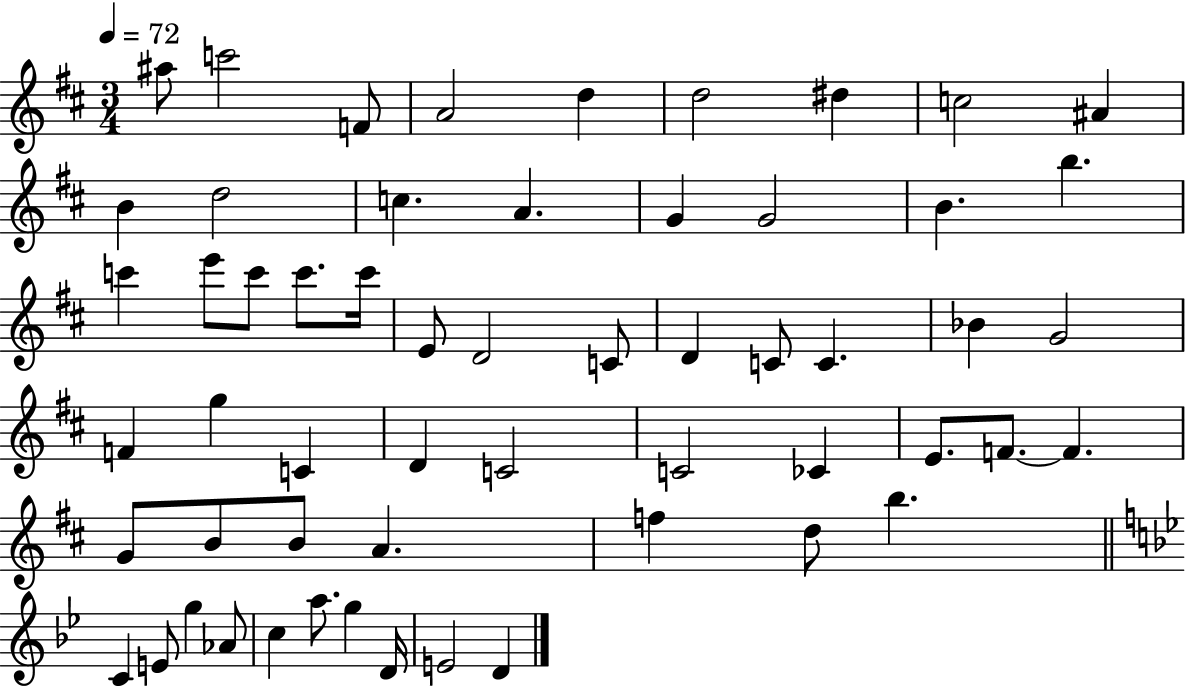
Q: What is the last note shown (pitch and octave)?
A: D4